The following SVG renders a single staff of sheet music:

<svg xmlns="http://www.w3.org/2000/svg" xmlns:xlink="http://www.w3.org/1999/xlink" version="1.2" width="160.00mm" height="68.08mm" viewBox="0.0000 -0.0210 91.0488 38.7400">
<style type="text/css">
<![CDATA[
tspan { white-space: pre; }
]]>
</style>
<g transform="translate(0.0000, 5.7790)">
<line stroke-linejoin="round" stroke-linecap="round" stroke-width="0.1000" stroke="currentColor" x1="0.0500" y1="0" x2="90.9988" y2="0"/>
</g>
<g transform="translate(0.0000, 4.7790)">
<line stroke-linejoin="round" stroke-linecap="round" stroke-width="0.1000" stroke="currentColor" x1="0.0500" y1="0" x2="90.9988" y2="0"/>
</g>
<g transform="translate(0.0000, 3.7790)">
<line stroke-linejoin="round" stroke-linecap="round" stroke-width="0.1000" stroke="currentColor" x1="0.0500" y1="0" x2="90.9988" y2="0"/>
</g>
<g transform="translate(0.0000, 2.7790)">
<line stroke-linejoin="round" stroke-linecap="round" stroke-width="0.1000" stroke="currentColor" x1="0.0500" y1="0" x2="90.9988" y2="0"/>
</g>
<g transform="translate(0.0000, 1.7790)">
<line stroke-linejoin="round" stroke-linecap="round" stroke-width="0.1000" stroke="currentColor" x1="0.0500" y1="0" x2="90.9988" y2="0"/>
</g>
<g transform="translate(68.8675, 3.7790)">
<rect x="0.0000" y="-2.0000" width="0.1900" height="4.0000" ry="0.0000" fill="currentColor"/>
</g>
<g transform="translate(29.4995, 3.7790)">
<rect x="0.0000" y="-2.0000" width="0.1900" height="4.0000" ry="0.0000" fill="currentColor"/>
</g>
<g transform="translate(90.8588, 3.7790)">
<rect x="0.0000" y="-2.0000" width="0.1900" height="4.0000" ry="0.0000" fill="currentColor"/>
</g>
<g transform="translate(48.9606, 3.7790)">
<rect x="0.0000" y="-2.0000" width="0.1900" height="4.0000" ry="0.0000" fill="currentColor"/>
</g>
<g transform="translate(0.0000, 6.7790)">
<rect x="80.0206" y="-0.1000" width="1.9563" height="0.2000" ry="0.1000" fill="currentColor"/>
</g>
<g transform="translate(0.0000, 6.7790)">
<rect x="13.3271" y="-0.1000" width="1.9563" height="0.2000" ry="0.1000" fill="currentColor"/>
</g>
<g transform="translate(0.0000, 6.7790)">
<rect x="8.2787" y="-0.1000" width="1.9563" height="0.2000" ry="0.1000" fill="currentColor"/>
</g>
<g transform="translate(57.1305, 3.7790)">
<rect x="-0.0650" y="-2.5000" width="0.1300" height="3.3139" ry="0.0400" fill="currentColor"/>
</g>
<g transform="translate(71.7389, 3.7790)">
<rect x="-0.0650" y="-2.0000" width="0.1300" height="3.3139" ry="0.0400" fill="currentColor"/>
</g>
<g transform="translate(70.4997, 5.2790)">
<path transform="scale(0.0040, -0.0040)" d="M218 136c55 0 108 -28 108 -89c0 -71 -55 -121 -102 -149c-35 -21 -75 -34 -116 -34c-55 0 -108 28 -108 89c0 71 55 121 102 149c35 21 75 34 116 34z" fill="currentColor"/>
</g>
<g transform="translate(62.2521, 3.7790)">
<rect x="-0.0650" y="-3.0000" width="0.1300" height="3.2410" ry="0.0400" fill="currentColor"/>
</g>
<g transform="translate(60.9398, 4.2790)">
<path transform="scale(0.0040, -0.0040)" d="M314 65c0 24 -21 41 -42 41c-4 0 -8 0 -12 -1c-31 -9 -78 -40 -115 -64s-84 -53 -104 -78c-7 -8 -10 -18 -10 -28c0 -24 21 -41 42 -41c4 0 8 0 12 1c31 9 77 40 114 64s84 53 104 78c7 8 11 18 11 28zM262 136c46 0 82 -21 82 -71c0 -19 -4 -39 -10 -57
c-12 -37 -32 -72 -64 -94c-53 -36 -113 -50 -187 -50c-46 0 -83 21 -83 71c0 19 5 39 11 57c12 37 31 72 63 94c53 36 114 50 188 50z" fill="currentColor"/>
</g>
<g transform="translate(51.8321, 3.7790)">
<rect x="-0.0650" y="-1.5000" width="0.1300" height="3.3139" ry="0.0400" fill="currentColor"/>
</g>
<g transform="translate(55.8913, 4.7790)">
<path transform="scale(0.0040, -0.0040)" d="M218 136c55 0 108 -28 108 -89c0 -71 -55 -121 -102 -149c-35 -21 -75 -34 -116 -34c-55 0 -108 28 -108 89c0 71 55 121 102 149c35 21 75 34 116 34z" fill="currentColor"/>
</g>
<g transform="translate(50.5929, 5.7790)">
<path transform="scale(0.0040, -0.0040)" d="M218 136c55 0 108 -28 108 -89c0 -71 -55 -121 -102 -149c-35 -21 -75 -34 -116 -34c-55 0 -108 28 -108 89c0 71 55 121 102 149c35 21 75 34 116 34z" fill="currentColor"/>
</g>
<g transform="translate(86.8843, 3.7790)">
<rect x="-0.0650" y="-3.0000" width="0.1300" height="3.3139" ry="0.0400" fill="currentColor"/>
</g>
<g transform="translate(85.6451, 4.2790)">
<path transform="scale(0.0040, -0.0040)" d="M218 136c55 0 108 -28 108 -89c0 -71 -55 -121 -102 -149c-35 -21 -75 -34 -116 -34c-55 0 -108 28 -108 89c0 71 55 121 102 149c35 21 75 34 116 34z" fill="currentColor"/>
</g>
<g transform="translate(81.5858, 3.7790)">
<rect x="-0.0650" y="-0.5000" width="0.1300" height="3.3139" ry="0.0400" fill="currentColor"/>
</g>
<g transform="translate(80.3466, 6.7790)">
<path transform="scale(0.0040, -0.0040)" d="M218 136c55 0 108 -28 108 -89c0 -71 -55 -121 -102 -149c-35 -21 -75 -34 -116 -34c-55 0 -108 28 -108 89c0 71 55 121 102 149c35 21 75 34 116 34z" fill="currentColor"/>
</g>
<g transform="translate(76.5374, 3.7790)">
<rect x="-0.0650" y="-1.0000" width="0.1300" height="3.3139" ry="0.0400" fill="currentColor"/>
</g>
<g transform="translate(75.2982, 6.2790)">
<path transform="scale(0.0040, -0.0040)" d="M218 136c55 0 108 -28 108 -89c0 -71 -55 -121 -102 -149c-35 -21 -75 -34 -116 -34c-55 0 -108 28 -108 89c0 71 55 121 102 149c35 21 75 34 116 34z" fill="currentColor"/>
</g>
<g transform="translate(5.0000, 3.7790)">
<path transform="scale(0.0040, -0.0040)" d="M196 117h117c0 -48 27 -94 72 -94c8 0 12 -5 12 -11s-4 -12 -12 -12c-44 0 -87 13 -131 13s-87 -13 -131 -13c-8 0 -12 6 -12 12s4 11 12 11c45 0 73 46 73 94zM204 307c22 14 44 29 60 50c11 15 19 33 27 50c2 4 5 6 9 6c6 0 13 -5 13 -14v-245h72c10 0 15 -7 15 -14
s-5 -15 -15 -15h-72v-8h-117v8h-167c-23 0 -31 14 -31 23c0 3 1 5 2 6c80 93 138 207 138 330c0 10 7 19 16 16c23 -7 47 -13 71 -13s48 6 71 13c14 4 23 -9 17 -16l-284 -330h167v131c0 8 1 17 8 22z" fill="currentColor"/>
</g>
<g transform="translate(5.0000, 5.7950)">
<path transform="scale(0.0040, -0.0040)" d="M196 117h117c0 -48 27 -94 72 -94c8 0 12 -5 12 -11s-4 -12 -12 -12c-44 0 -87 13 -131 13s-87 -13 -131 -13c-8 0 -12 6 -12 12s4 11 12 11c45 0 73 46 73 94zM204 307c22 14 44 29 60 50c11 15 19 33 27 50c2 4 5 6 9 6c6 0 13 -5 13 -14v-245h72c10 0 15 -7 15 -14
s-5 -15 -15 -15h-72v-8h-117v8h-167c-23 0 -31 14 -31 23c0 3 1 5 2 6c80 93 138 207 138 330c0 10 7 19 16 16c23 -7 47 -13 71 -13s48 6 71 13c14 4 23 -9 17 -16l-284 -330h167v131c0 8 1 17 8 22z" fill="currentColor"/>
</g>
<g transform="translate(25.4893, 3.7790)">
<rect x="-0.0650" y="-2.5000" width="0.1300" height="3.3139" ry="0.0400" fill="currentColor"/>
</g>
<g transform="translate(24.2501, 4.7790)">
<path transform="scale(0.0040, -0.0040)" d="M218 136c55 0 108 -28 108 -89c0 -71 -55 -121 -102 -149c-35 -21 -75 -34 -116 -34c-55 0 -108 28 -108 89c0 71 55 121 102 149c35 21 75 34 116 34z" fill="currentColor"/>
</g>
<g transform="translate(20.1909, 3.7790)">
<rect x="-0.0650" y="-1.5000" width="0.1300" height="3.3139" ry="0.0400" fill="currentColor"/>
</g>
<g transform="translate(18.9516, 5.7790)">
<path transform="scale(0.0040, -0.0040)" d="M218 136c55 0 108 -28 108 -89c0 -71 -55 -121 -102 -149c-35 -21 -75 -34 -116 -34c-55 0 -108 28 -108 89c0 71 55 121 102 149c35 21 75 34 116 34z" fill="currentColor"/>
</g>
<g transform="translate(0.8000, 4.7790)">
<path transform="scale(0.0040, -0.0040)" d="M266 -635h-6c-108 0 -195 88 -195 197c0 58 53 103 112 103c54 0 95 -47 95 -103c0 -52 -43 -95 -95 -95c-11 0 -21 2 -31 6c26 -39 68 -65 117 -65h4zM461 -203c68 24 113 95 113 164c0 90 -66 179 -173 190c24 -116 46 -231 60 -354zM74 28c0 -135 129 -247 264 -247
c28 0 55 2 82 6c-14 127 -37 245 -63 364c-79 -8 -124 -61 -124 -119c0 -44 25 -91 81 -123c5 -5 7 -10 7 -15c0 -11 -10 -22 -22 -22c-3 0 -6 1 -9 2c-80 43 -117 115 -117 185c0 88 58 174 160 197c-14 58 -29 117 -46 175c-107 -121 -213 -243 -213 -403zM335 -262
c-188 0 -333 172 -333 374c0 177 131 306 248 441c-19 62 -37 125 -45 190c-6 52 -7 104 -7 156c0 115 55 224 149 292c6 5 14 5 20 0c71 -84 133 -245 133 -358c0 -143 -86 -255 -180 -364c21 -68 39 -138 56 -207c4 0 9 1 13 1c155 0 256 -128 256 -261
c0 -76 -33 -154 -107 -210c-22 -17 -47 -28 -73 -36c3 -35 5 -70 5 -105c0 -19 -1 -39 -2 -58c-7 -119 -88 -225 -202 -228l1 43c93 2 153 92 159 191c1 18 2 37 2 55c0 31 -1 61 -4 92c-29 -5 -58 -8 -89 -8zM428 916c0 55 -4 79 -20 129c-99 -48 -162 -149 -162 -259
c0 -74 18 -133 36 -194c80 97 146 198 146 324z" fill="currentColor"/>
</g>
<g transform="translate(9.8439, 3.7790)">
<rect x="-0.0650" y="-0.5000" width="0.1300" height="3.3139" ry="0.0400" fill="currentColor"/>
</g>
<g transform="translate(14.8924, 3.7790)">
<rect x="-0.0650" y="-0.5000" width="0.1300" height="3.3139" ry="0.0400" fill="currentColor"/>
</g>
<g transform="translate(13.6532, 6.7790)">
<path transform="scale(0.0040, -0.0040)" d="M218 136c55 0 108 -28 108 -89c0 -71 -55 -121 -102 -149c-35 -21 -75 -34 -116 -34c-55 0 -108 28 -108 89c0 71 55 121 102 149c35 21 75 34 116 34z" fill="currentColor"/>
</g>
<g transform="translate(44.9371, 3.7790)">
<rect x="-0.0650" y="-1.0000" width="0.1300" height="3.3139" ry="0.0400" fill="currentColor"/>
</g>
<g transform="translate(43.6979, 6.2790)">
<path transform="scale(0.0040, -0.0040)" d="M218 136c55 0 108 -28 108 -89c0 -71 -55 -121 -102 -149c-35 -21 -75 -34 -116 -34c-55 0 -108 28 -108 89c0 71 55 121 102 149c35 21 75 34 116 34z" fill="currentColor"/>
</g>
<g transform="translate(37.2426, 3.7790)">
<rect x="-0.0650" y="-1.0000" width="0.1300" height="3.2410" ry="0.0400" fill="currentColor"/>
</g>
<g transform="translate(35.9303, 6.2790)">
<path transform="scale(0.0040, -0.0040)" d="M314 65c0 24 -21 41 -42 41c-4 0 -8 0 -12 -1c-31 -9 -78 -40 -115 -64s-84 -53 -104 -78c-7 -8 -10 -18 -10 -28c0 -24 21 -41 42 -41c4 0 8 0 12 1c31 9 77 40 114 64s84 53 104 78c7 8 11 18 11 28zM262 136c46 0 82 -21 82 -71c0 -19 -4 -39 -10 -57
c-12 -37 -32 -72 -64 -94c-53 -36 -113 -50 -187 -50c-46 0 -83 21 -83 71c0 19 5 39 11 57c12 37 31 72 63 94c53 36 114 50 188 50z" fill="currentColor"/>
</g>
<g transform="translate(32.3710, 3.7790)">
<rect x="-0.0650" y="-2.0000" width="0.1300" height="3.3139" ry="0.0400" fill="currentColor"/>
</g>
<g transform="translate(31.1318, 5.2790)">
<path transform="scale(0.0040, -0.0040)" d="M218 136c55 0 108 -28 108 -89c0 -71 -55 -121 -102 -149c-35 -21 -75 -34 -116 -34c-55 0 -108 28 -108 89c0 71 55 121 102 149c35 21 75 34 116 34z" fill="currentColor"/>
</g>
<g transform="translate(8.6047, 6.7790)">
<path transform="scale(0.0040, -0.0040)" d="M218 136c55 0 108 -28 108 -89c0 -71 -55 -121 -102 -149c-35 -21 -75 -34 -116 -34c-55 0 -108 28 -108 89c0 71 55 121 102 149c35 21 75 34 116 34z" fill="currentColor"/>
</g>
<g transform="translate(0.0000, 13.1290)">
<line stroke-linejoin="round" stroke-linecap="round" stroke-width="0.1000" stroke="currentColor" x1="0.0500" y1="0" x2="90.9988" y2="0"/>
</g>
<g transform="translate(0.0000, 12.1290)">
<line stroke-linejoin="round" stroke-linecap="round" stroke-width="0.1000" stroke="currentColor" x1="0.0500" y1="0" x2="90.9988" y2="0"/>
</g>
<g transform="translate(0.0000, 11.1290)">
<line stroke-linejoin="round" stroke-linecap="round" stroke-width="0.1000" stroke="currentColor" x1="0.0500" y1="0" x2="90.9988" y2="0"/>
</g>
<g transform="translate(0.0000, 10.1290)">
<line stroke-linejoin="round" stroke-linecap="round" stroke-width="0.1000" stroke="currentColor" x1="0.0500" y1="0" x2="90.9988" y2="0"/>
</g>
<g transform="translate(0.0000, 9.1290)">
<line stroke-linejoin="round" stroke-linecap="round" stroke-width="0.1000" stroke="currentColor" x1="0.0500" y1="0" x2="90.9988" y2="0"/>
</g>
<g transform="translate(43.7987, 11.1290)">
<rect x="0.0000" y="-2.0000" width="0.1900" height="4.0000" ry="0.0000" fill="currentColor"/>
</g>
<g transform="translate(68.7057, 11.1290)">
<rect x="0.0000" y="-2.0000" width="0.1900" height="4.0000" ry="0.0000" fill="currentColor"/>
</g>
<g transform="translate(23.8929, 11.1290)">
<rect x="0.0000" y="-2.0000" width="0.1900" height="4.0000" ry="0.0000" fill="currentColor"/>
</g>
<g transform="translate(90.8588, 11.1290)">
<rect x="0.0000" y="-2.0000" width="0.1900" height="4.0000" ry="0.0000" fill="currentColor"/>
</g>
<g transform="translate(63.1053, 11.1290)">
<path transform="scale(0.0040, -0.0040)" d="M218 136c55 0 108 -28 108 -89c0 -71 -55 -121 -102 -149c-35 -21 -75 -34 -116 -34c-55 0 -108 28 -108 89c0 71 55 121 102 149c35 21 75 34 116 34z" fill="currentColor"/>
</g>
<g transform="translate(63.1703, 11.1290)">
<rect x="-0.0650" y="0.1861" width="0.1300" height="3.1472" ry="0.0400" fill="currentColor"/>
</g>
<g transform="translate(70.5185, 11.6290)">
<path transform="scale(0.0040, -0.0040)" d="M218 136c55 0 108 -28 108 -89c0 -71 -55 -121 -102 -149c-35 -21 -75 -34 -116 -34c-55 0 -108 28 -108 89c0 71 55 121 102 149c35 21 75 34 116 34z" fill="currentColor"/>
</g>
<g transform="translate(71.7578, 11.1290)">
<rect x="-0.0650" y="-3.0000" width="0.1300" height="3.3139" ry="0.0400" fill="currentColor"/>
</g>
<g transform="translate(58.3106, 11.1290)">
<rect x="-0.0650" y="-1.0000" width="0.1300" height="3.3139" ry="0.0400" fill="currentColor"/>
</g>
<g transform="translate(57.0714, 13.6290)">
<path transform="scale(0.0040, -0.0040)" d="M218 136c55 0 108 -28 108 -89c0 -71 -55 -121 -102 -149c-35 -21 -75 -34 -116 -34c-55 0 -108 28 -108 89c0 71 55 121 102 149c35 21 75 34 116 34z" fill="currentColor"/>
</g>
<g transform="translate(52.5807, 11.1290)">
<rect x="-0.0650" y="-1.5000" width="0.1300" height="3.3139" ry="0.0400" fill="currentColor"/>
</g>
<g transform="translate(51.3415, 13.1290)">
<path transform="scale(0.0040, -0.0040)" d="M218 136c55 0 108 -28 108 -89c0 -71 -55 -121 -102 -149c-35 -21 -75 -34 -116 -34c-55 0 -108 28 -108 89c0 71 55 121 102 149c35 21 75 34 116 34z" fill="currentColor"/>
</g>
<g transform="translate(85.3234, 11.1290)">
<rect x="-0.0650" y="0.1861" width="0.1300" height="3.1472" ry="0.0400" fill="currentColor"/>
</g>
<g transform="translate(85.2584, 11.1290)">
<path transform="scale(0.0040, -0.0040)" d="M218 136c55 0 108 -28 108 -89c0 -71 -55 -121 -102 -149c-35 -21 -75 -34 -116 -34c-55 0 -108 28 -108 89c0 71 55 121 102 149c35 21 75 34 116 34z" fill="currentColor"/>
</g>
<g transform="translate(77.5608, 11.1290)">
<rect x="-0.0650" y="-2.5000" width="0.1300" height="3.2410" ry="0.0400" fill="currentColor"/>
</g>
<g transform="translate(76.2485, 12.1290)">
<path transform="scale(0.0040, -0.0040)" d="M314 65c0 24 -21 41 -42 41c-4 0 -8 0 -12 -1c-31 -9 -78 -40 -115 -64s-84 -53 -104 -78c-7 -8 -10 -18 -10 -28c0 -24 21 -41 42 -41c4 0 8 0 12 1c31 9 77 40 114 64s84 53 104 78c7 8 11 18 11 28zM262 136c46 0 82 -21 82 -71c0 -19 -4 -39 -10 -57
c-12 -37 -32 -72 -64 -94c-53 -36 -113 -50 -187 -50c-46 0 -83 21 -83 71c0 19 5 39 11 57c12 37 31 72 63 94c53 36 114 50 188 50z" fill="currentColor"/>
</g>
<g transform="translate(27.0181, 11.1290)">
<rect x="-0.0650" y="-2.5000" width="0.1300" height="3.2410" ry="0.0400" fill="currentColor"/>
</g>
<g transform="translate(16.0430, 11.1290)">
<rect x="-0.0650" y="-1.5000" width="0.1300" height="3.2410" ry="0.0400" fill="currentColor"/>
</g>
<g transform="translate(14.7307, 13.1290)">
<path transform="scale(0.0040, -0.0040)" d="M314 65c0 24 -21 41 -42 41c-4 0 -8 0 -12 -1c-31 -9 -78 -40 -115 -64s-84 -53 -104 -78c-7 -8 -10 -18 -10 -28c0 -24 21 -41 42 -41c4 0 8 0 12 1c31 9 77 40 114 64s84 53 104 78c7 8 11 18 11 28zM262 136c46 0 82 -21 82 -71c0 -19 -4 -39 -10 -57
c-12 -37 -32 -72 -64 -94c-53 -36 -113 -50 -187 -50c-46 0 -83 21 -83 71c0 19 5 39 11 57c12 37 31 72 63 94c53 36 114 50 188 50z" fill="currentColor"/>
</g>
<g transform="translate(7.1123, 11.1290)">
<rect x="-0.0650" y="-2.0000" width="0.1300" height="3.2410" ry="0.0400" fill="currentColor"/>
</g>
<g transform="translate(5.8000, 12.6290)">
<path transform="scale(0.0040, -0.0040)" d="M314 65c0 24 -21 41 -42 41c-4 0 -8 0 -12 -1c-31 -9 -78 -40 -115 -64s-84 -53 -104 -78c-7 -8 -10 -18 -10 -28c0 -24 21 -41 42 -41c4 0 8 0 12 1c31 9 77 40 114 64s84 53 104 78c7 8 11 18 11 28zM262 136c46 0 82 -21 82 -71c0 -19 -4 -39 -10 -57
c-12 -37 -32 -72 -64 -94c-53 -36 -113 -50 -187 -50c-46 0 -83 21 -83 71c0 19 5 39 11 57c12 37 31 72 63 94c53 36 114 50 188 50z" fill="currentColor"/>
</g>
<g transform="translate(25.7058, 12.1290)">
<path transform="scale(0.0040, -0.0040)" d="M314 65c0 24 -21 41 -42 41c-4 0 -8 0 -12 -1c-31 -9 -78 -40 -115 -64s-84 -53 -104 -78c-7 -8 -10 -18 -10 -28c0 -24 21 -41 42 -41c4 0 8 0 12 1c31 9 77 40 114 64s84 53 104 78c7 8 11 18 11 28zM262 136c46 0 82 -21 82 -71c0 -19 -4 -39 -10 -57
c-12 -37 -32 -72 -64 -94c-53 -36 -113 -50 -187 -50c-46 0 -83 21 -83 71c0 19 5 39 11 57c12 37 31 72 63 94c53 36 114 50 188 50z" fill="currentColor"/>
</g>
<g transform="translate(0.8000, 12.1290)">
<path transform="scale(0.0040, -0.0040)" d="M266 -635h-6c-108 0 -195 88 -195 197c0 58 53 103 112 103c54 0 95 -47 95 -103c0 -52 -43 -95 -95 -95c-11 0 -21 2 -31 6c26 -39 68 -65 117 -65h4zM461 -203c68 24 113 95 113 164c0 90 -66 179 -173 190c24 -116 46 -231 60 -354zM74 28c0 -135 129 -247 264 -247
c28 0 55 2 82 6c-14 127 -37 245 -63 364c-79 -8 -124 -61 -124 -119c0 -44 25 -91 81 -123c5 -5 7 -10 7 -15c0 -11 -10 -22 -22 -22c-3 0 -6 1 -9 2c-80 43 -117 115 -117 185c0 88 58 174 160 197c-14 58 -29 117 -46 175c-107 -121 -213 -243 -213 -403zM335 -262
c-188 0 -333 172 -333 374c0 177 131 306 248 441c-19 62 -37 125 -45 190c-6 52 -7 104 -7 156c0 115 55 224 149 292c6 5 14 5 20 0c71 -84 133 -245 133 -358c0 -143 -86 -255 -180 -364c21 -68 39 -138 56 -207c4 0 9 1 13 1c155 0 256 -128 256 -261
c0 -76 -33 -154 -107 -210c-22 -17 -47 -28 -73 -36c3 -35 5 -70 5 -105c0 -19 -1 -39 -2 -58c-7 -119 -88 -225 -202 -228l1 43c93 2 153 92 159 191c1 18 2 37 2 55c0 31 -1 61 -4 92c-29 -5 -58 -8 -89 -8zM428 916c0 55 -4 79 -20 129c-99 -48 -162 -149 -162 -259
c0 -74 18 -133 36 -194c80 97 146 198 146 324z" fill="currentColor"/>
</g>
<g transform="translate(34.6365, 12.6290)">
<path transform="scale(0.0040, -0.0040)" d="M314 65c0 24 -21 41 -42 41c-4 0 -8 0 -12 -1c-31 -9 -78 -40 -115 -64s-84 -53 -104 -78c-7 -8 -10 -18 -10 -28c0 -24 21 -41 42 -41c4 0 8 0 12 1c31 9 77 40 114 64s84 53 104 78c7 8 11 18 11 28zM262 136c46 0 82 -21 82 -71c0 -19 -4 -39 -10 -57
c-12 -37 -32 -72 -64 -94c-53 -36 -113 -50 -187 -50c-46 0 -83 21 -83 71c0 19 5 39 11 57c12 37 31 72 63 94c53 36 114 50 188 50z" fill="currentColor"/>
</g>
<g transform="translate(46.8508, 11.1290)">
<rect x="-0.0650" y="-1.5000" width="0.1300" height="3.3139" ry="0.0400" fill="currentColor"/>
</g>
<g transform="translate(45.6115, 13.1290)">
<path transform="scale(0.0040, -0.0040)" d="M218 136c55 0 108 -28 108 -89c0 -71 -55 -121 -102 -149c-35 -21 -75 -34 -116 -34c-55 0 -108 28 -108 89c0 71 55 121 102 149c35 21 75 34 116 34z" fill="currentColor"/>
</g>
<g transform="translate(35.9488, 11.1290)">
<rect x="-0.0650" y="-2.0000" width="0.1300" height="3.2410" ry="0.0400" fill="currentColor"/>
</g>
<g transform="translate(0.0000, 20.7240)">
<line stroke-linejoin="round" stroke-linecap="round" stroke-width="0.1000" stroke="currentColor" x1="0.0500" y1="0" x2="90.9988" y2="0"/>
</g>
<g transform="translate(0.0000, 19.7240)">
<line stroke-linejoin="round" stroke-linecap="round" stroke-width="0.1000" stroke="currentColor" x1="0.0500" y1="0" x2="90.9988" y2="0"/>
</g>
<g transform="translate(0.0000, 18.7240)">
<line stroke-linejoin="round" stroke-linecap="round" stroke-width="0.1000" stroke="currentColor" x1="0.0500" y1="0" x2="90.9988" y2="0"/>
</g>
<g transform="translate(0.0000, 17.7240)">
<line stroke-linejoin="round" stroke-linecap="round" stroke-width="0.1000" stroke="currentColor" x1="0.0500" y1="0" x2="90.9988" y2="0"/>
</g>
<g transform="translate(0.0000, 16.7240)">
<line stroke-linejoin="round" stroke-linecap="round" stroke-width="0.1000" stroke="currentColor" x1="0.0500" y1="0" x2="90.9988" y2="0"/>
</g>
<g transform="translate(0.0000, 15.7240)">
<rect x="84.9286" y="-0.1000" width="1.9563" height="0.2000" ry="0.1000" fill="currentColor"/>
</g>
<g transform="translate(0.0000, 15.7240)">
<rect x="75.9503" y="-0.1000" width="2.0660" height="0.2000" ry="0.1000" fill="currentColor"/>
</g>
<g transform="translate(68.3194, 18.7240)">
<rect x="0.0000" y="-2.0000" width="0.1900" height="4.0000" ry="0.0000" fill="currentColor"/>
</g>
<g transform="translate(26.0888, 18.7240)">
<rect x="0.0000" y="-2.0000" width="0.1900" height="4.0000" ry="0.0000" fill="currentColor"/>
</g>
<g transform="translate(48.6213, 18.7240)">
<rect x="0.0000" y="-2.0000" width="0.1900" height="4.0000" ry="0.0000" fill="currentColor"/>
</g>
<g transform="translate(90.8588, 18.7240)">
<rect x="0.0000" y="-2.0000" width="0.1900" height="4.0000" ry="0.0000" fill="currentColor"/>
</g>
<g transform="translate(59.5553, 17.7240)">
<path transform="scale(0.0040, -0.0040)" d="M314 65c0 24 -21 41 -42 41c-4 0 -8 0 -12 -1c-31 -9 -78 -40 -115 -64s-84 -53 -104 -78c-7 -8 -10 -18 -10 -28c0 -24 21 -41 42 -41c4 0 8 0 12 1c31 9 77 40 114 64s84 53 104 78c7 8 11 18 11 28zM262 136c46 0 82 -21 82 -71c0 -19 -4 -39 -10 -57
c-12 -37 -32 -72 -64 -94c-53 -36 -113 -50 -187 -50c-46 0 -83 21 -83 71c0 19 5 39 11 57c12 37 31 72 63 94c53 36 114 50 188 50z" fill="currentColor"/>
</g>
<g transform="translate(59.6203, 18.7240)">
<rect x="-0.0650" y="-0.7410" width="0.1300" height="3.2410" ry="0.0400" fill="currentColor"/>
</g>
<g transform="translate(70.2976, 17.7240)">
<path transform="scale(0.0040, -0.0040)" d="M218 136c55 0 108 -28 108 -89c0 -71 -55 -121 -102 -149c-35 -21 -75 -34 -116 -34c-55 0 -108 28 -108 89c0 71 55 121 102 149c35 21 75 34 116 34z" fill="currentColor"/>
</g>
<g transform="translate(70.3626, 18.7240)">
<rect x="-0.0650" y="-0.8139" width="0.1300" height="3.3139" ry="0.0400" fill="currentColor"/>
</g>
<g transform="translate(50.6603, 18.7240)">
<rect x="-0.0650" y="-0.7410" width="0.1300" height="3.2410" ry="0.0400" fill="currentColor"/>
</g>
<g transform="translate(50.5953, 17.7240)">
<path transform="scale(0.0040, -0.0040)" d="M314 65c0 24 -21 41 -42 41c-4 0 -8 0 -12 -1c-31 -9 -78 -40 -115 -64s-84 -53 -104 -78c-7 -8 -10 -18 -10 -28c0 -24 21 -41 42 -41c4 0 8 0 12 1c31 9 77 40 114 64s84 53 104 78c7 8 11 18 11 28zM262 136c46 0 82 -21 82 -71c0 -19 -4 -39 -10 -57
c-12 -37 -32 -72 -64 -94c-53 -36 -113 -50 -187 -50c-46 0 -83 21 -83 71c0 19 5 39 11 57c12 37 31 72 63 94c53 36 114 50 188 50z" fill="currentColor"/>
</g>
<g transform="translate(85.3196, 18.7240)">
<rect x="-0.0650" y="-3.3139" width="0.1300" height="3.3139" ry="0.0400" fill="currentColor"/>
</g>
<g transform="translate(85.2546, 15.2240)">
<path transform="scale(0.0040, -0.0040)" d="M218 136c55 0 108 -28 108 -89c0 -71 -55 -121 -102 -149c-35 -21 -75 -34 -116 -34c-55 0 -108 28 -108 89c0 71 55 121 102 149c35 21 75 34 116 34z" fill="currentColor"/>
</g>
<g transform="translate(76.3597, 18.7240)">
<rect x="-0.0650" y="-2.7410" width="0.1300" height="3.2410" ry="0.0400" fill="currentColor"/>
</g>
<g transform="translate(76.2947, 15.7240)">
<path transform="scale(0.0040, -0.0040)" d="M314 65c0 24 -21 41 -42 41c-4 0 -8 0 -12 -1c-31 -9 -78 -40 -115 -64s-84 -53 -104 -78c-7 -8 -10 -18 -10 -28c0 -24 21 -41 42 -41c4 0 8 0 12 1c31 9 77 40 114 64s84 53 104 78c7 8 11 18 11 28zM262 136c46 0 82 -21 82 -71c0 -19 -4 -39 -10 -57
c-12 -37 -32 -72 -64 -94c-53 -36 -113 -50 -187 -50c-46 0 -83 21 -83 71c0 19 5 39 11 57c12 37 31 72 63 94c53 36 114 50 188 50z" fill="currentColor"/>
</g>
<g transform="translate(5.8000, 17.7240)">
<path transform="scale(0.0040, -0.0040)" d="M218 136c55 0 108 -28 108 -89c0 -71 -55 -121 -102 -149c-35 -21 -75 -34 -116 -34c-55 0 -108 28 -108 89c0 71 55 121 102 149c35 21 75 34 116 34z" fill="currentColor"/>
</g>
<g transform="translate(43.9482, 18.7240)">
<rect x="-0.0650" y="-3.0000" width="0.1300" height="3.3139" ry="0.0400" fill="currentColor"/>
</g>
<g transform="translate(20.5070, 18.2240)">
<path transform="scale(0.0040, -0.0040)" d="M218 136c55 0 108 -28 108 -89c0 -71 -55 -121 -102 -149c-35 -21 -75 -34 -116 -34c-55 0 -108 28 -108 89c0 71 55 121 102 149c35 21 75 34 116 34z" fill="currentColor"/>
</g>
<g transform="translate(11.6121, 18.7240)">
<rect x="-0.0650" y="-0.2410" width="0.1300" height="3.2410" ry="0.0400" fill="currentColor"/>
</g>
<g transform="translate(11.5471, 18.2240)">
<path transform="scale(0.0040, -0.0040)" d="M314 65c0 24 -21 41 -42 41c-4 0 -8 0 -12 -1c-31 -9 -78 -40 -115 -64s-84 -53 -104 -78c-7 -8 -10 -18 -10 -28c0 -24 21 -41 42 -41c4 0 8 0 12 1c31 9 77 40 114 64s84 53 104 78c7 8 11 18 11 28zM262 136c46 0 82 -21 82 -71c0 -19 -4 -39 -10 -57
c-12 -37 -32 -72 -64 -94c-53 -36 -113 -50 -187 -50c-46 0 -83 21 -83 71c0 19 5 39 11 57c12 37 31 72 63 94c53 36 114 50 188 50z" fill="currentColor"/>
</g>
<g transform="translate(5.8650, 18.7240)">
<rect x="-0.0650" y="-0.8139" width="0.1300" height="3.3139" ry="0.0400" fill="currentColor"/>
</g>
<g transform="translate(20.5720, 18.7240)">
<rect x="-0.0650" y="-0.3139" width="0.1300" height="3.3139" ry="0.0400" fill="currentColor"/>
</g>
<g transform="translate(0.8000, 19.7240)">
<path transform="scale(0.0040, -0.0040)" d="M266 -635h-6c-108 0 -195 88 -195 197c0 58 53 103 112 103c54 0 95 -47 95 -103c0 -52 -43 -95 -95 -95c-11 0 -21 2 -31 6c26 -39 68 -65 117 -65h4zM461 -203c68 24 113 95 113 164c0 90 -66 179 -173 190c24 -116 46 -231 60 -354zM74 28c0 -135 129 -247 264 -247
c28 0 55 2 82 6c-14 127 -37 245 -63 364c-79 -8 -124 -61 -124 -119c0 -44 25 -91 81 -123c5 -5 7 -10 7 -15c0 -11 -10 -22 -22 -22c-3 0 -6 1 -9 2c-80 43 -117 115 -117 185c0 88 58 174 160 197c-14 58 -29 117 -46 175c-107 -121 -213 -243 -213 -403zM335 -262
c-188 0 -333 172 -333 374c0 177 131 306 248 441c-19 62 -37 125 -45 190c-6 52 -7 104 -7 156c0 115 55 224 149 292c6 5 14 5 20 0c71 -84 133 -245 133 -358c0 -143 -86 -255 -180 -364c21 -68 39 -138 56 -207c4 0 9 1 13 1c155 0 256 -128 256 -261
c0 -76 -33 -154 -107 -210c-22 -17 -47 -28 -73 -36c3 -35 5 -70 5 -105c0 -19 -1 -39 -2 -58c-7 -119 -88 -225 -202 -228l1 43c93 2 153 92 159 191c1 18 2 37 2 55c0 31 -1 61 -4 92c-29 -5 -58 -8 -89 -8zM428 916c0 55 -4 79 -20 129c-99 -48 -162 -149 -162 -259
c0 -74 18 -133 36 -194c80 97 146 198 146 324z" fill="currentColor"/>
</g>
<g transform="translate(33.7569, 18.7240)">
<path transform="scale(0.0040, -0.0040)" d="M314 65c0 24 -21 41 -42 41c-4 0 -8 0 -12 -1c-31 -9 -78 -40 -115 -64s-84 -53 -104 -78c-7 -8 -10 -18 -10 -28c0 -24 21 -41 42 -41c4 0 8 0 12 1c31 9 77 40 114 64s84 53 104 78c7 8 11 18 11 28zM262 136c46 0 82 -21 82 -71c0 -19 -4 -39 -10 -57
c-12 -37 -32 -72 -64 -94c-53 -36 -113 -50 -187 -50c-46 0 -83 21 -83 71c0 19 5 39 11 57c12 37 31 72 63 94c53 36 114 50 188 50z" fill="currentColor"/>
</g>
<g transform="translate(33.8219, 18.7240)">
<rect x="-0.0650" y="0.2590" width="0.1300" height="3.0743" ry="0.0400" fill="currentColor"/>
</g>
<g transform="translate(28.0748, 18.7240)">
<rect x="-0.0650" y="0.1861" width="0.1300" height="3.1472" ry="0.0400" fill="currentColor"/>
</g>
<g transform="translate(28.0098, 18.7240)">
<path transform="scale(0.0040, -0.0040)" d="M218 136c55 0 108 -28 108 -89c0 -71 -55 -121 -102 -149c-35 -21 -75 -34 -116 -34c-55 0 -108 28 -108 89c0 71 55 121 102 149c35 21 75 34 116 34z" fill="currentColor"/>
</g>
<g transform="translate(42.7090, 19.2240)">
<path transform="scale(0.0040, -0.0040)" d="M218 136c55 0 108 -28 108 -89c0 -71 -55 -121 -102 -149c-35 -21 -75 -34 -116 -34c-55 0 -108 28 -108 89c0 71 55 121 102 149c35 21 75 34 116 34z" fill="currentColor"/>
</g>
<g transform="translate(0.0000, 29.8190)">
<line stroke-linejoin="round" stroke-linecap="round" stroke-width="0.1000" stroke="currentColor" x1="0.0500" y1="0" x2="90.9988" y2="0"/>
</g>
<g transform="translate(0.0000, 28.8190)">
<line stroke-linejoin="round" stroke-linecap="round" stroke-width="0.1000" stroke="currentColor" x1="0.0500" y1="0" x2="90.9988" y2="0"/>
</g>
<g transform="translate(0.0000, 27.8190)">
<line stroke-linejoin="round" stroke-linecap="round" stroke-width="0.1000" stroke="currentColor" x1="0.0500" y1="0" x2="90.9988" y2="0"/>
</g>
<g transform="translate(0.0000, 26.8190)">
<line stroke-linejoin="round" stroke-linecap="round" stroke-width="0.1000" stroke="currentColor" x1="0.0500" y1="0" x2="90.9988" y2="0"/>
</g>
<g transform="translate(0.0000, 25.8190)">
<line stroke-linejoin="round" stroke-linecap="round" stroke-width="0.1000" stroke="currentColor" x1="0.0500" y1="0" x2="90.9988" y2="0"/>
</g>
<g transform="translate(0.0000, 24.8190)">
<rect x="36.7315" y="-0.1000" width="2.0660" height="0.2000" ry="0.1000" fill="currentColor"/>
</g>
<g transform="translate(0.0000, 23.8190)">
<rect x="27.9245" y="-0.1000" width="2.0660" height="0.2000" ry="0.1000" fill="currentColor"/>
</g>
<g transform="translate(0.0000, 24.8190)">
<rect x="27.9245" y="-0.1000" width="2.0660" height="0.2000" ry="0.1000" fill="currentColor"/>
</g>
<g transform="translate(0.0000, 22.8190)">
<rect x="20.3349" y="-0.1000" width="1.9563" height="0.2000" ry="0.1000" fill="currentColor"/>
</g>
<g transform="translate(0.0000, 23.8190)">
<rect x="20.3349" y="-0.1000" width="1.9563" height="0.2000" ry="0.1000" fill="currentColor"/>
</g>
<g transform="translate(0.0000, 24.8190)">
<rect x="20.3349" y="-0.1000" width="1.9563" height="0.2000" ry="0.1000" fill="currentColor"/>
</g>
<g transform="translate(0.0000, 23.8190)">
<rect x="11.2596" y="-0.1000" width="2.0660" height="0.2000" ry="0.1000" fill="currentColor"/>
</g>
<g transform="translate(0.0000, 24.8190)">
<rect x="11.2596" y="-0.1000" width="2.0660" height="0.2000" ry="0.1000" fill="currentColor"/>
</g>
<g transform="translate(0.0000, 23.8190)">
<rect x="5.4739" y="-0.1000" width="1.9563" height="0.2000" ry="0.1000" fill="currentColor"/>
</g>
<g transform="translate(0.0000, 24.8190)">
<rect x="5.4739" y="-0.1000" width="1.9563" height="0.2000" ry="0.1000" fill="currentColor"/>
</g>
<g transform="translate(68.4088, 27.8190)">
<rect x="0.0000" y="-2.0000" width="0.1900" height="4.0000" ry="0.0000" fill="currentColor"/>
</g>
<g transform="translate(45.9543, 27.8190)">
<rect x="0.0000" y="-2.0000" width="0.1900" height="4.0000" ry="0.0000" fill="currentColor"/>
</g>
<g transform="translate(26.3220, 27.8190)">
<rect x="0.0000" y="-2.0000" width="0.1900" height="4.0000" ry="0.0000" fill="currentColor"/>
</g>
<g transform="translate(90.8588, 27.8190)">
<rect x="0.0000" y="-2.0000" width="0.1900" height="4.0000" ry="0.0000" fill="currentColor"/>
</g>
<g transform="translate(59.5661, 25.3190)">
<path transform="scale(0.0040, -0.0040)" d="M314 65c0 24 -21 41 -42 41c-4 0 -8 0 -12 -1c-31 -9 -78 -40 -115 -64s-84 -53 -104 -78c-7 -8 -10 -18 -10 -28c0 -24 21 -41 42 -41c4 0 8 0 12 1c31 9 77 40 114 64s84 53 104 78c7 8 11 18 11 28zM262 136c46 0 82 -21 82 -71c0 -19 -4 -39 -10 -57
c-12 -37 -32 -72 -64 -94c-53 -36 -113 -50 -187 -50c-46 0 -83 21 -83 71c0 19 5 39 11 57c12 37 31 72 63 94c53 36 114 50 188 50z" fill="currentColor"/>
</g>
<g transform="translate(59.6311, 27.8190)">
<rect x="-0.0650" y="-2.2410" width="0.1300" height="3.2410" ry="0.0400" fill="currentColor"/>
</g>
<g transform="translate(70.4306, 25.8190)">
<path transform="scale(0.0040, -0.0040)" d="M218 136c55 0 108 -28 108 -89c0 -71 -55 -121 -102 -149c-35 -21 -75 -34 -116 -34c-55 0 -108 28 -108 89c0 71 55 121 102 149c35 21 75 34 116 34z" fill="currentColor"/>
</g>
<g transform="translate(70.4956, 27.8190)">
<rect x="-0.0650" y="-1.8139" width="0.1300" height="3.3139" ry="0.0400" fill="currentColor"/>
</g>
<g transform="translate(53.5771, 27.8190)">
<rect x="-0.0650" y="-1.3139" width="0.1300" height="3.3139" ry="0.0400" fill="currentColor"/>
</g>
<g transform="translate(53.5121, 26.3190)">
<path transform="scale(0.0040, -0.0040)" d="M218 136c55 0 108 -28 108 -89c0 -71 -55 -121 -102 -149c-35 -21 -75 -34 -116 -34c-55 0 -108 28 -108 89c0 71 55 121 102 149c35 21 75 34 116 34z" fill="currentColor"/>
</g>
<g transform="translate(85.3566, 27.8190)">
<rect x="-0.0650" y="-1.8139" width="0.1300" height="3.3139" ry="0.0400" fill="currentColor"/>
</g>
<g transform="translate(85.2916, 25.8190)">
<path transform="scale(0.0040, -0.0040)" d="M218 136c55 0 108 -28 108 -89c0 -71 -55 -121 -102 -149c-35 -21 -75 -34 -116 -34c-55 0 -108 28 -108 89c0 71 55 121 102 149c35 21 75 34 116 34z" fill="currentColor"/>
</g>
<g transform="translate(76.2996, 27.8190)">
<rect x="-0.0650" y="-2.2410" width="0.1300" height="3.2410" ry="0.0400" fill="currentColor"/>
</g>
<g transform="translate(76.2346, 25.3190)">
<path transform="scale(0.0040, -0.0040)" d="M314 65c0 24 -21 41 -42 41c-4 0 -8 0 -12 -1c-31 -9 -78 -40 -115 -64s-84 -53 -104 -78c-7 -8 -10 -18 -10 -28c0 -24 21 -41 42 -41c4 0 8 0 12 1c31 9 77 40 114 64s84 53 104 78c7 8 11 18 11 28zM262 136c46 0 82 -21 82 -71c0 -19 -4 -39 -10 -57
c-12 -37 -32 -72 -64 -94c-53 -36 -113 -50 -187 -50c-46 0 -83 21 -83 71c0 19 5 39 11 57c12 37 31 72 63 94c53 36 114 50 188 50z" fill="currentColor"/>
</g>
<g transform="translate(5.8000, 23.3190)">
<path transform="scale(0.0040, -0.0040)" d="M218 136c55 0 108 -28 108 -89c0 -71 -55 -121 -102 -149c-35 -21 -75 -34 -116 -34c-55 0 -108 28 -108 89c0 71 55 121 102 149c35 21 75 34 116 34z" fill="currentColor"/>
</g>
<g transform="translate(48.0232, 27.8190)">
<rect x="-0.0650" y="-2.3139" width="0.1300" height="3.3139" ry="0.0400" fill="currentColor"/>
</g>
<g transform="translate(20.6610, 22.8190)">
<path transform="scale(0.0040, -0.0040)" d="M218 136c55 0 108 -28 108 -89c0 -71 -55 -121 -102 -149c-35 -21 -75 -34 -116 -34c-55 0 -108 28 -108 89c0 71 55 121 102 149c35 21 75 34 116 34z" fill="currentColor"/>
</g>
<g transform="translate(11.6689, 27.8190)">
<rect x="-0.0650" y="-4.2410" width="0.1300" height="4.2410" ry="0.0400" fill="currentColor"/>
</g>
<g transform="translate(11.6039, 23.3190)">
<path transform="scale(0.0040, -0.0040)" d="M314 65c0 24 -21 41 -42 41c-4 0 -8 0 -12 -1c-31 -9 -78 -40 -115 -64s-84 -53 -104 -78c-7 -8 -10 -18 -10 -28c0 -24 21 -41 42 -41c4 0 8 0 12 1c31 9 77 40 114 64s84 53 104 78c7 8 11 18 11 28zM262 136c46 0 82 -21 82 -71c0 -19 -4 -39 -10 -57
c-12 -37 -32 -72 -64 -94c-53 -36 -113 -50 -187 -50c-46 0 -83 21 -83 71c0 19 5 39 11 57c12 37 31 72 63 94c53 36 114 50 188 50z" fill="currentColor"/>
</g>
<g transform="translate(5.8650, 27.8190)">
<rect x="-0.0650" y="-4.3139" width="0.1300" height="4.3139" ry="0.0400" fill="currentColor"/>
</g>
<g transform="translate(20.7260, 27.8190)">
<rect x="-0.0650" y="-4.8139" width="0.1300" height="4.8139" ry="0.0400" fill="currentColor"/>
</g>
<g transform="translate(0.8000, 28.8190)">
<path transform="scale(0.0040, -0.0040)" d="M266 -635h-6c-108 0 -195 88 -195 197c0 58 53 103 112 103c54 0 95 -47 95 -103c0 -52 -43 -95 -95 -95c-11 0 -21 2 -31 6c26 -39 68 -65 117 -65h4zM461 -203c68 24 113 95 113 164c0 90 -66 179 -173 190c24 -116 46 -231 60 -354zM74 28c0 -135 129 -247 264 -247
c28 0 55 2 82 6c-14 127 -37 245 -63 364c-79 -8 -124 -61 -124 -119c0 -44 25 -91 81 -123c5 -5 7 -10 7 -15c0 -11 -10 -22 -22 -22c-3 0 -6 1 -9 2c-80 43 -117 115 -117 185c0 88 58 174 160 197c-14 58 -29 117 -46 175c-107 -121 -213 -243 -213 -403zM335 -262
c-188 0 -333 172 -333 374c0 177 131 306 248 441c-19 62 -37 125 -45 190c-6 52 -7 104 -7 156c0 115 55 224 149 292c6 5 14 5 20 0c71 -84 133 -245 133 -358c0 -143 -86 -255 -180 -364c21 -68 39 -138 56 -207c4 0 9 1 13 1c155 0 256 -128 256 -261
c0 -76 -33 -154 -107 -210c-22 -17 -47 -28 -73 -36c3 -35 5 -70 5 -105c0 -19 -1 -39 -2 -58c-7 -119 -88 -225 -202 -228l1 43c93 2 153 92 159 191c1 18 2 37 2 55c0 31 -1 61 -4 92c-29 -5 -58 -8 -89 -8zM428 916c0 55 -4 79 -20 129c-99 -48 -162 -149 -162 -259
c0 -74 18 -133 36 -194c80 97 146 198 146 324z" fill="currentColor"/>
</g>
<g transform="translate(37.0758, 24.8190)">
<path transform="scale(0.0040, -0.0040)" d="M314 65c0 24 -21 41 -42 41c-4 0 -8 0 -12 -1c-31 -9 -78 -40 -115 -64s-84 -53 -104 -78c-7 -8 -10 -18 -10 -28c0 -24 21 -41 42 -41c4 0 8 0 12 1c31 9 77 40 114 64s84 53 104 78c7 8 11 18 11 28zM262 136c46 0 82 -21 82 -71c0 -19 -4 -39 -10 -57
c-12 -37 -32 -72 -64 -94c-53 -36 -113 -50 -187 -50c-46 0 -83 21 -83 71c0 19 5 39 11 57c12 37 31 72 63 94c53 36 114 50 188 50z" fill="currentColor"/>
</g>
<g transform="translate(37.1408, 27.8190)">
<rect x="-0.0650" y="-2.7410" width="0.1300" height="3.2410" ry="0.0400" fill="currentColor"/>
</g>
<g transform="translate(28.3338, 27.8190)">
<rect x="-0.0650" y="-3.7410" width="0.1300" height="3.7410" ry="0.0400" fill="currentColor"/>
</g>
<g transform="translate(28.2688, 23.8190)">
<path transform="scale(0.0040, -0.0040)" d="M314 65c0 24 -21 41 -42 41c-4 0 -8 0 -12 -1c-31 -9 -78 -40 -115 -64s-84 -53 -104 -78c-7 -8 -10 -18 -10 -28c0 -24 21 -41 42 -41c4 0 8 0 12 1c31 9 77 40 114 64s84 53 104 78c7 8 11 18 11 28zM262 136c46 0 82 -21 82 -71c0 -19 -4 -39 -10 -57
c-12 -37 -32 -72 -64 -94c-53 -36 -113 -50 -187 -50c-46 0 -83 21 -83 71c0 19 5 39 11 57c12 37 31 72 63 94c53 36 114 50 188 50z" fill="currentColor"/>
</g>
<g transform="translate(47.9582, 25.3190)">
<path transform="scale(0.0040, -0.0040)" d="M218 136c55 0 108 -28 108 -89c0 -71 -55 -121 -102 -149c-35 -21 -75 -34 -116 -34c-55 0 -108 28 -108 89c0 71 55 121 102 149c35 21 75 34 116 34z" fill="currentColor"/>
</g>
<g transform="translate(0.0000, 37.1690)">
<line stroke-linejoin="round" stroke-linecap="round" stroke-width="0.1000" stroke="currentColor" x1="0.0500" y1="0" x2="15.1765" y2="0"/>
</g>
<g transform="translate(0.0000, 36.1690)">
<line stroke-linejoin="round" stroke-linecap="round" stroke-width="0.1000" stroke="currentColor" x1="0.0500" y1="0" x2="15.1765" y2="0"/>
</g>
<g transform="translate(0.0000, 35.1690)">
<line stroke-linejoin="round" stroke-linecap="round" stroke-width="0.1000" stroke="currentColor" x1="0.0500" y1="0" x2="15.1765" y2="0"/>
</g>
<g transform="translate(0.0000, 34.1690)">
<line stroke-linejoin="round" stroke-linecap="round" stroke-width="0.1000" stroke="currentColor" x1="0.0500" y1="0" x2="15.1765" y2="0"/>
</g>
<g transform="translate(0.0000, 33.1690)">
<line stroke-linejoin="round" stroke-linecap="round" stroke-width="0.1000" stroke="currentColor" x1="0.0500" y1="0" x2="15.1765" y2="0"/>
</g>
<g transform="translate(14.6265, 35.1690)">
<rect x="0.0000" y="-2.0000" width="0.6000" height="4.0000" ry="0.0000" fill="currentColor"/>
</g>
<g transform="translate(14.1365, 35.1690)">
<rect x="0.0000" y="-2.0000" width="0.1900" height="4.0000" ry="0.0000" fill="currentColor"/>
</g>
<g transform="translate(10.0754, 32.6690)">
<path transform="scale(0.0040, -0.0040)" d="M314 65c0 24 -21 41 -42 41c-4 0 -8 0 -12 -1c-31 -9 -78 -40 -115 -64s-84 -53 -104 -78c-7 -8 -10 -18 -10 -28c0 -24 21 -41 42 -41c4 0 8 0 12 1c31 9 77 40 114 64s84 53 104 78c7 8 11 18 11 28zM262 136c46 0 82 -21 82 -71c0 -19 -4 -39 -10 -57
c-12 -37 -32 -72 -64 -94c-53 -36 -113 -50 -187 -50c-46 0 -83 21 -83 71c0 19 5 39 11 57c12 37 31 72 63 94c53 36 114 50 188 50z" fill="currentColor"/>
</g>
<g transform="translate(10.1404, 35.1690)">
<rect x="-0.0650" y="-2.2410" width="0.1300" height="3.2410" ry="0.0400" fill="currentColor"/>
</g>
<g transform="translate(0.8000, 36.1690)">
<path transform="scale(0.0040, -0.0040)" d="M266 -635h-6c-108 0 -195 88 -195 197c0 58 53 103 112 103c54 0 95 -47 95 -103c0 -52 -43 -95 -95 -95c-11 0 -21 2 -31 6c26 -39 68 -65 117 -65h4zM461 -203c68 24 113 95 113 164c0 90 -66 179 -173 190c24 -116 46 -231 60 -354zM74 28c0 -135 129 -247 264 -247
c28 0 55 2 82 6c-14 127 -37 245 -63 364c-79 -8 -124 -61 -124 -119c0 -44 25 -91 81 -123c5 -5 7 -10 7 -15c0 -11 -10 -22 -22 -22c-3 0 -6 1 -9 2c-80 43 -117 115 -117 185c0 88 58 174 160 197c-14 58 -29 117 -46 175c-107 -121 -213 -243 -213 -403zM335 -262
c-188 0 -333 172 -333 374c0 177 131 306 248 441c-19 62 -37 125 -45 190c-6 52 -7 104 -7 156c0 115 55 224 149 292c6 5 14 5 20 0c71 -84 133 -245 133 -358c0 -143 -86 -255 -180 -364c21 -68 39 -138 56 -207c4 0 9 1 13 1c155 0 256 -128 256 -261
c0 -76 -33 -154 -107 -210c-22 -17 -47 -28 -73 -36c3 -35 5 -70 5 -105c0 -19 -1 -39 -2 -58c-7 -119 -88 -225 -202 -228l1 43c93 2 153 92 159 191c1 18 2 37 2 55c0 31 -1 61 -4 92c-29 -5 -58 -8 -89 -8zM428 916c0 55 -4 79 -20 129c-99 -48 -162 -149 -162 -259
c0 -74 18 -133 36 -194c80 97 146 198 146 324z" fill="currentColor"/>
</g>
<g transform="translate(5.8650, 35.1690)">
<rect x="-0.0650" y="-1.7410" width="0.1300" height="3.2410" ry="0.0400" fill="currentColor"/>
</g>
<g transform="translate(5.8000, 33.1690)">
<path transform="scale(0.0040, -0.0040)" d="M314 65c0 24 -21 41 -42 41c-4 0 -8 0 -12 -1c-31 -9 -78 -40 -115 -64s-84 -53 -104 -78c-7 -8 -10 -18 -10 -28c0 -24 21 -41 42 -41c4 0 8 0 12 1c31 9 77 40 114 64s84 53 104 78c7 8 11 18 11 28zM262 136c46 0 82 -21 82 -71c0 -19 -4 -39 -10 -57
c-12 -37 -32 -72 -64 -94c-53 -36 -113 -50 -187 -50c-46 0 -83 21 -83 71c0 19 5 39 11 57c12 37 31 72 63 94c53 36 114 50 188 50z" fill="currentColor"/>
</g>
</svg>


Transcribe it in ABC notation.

X:1
T:
M:4/4
L:1/8
K:C
C2 C2 E2 G2 | F2 D4 D2 | E2 G2 A4 | F2 D2 C2 A2 |
F4 E4 | G4 F4 | E2 E2 D2 B2 | A2 G4 B2 |
d2 c4 c2 | B2 B4 A2 | d4 d4 | d2 a4 b2 |
d'2 d'4 e'2 | c'4 a4 | g2 e2 g4 | f2 g4 f2 |
f4 g4 |]